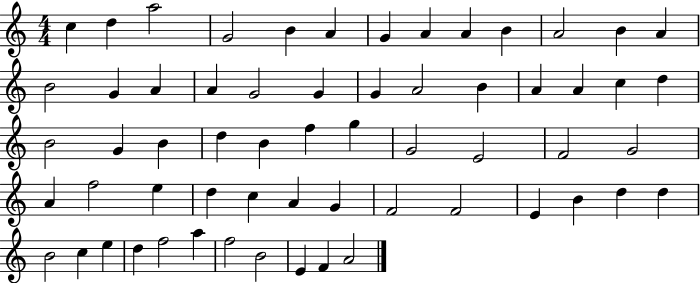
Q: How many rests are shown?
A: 0